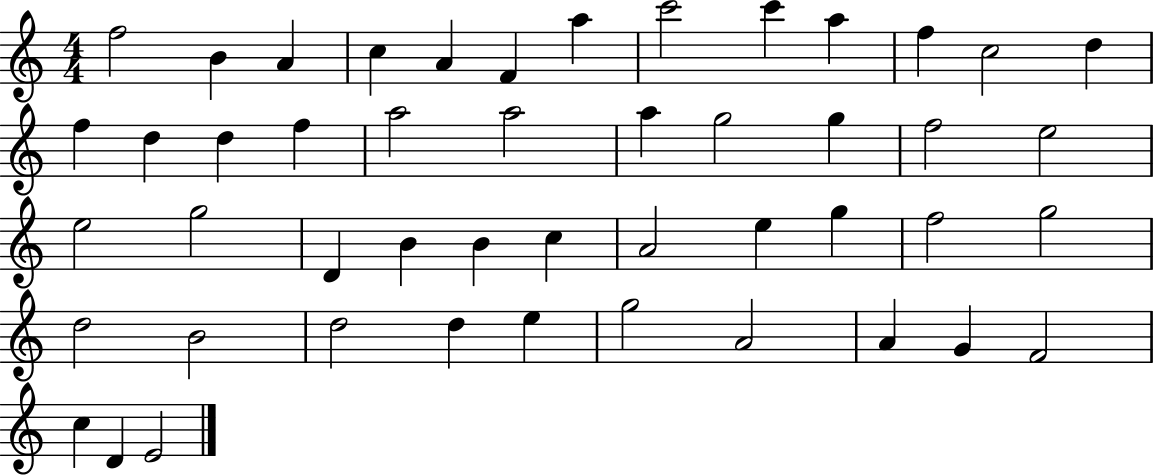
{
  \clef treble
  \numericTimeSignature
  \time 4/4
  \key c \major
  f''2 b'4 a'4 | c''4 a'4 f'4 a''4 | c'''2 c'''4 a''4 | f''4 c''2 d''4 | \break f''4 d''4 d''4 f''4 | a''2 a''2 | a''4 g''2 g''4 | f''2 e''2 | \break e''2 g''2 | d'4 b'4 b'4 c''4 | a'2 e''4 g''4 | f''2 g''2 | \break d''2 b'2 | d''2 d''4 e''4 | g''2 a'2 | a'4 g'4 f'2 | \break c''4 d'4 e'2 | \bar "|."
}